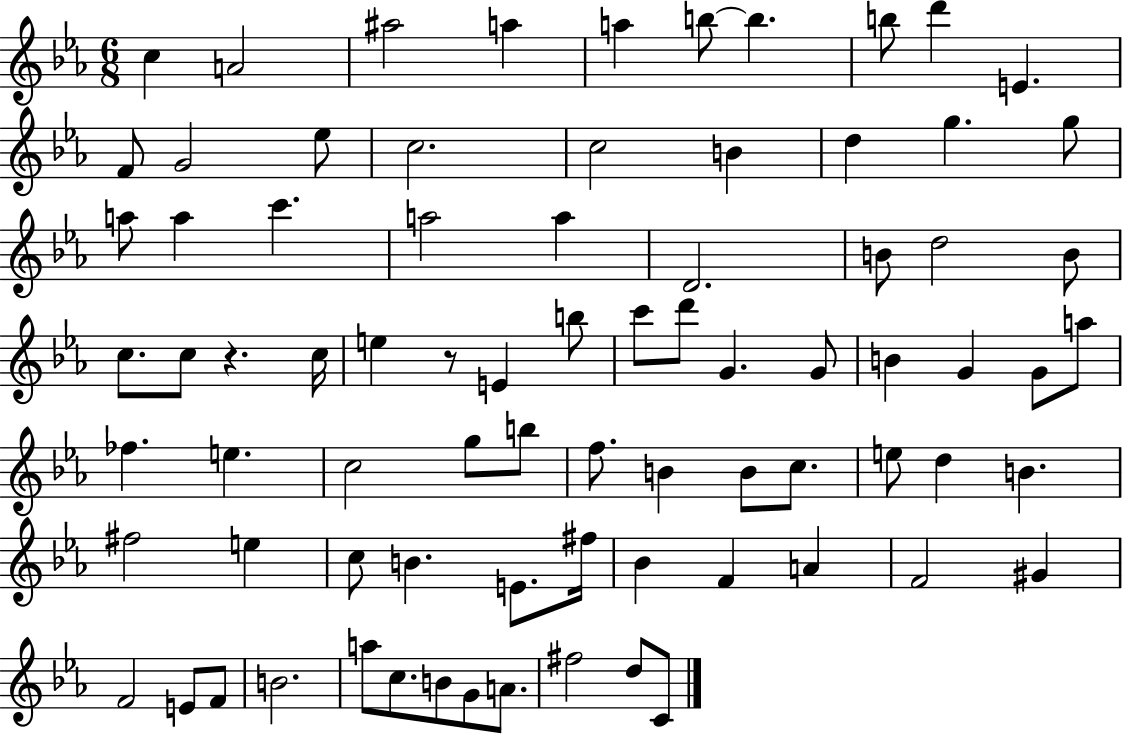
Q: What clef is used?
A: treble